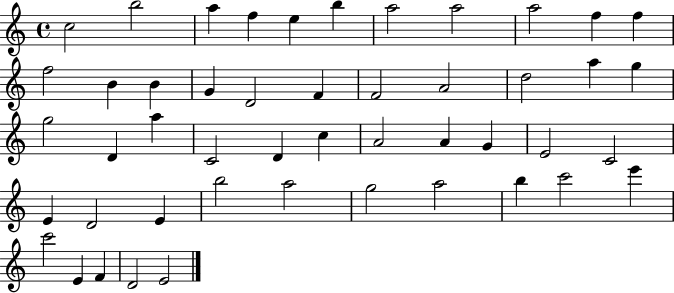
{
  \clef treble
  \time 4/4
  \defaultTimeSignature
  \key c \major
  c''2 b''2 | a''4 f''4 e''4 b''4 | a''2 a''2 | a''2 f''4 f''4 | \break f''2 b'4 b'4 | g'4 d'2 f'4 | f'2 a'2 | d''2 a''4 g''4 | \break g''2 d'4 a''4 | c'2 d'4 c''4 | a'2 a'4 g'4 | e'2 c'2 | \break e'4 d'2 e'4 | b''2 a''2 | g''2 a''2 | b''4 c'''2 e'''4 | \break c'''2 e'4 f'4 | d'2 e'2 | \bar "|."
}